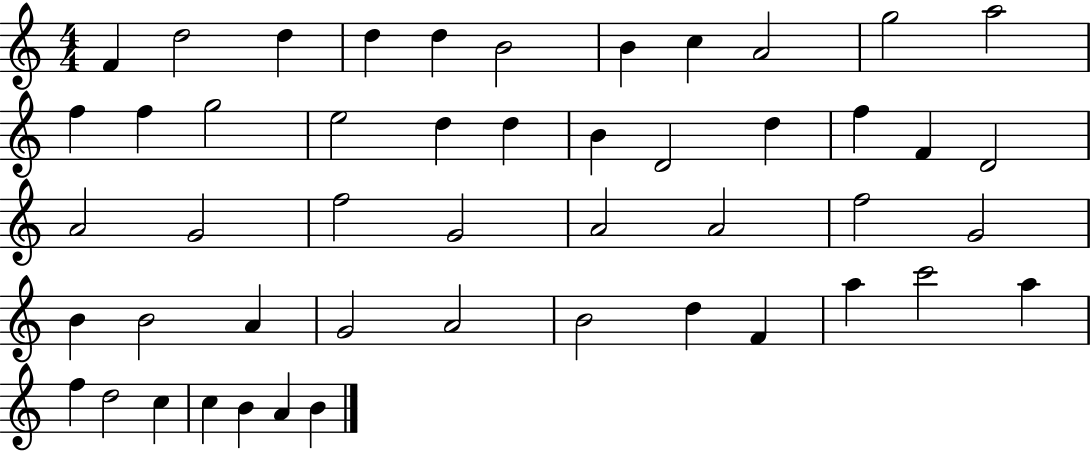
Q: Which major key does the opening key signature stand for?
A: C major